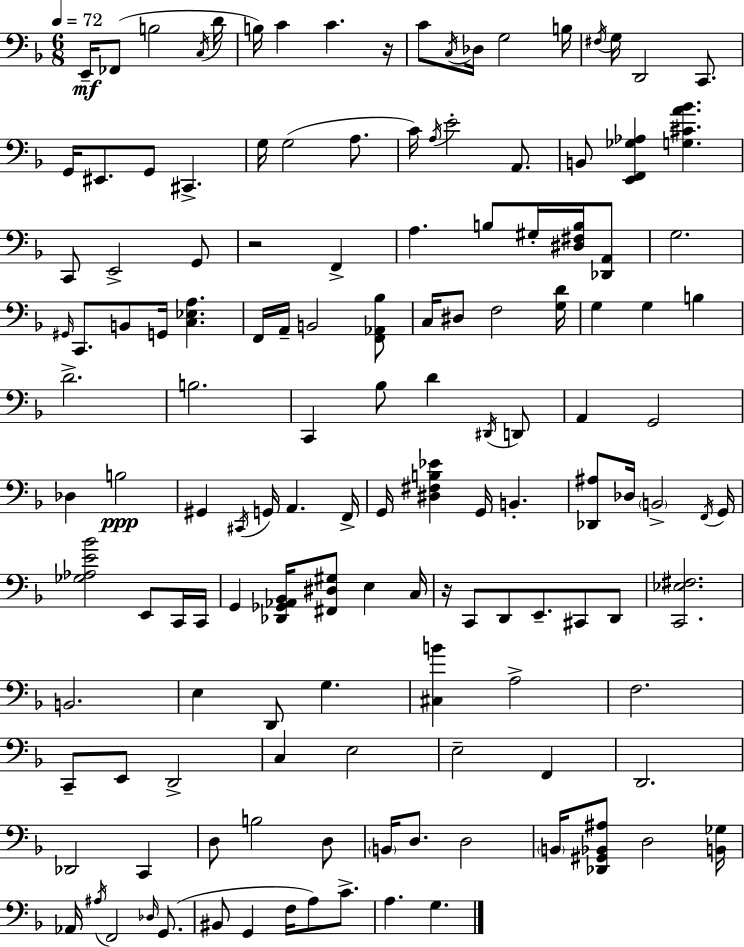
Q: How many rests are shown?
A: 3